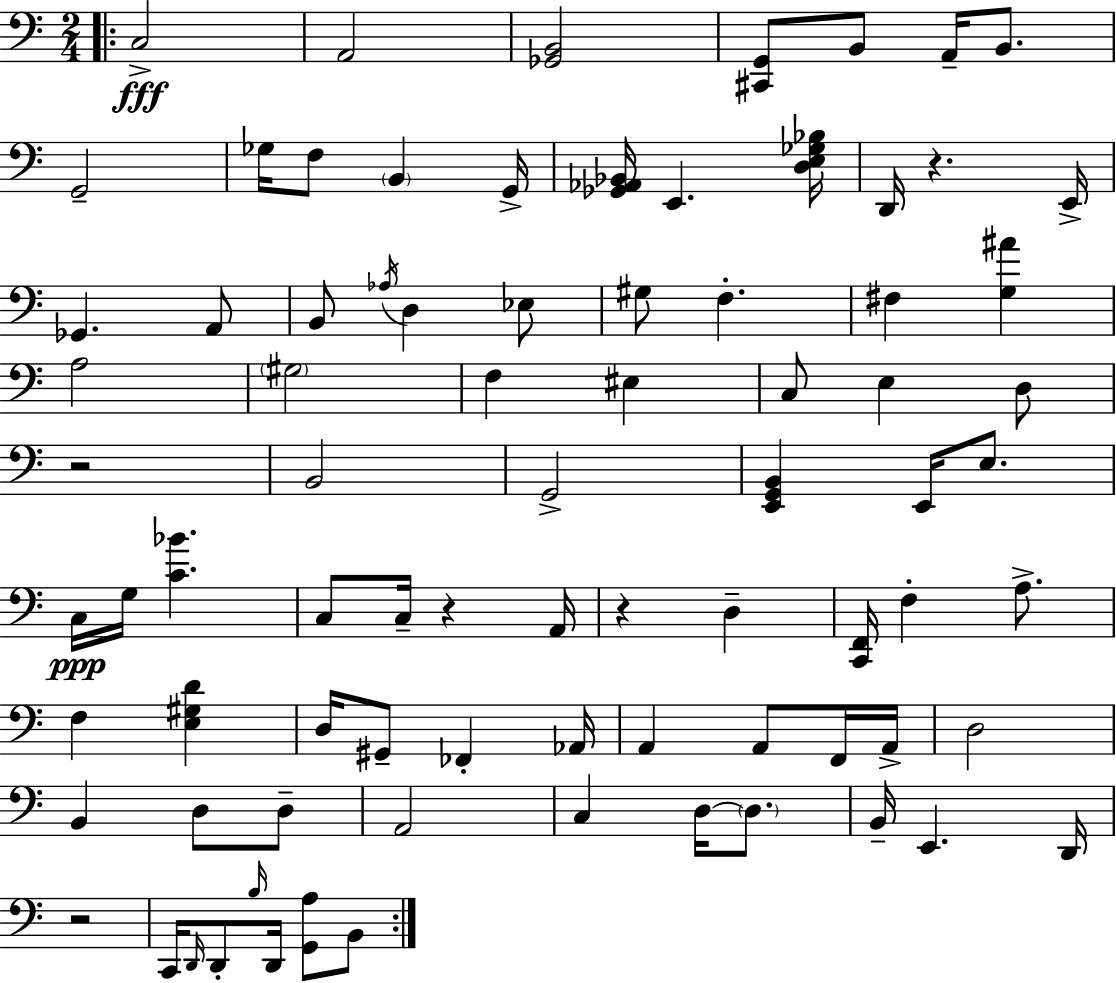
X:1
T:
M:2/4
L:1/8
K:C clef=bass
|: !fff!!accent!C,4 | A,,4 | [_G,,B,,]4 | [^C,,G,,] B,, !tenuto!A,,/2 B,,3/2 |
!tenuto!G,,4 | _G,/2 F, B,,2 !accent!=G,,/2 | [_G,,_A,,_B,,]/2 E,,3 [D,E,_G,_B,]/2 | D,,/2 z3 !accent!E,,/2 |
_G,,3 A,, | B,, {/_A,/2} D,2 _E, | ^G, .F,3 | ^F,2 [G,^A]2 |
A,4 | ^G,4 | F,2 ^E,2 | C, E,2 D, |
z4 | B,,4 | !accent!G,,4 | [E,,G,,B,,]2 E,,/2 E,3/2 |
!ppp!C,/2 G,/2 [C_B]3 | C, !tenuto!C,/2 z2 A,,/2 | z2 !tenuto!D,2 | [C,,F,,]/2 .F,2 !accent!A,3/2 |
F,2 [E,^G,D]2 | D,/2 !tenuto!^G,, ._F,,2 _A,,/2 | A,,2 A,, F,,/2 !accent!A,,/2 | D,4 |
B,,2 D, !tenuto!D, | A,,4 | C,2 D,/2- D,3/2 | !tenuto!B,,/2 E,,3 D,,/2 |
z4 | C,,/2 {D,,/2} .D,, {B,/2} D,,/2 [G,,A,] B,, :|